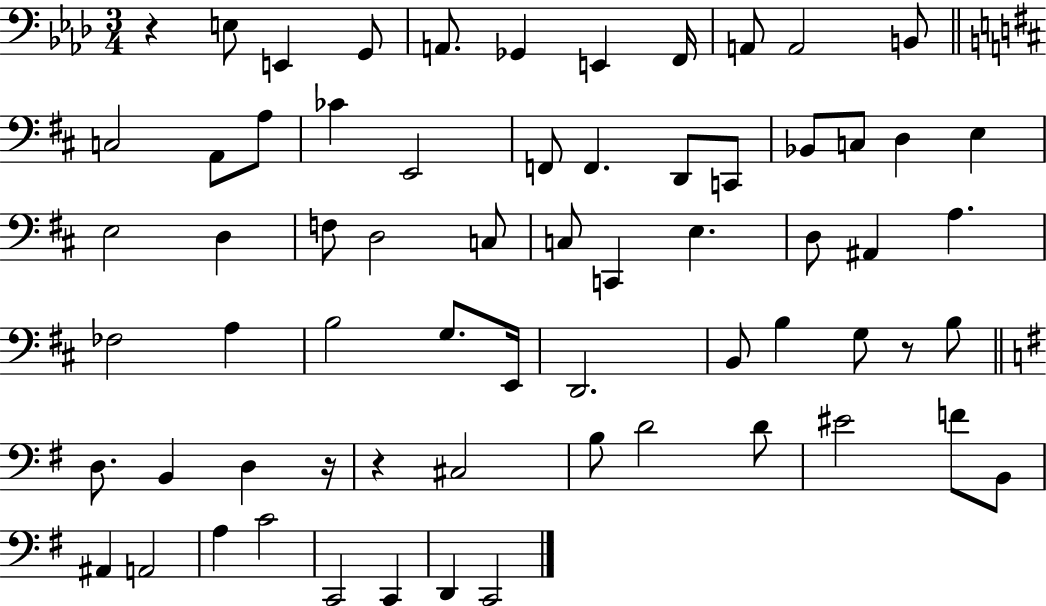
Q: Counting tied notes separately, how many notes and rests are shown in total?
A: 66